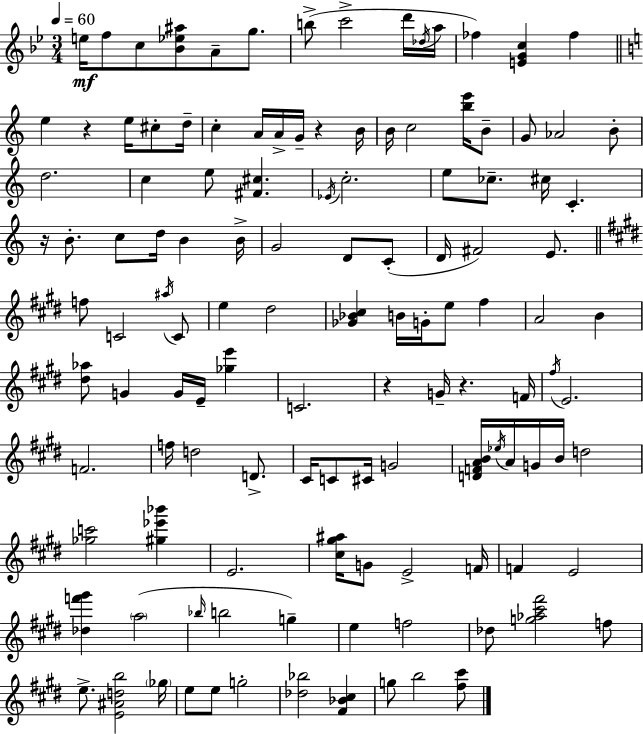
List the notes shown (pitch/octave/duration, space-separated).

E5/s F5/e C5/e [Bb4,Eb5,A#5]/e A4/e G5/e. B5/e C6/h D6/s {Db5/s} A5/s Fb5/q [E4,G4,C5]/q Fb5/q E5/q R/q E5/s C#5/e D5/s C5/q A4/s A4/s G4/s R/q B4/s B4/s C5/h [B5,E6]/s B4/e G4/e Ab4/h B4/e D5/h. C5/q E5/e [F#4,C#5]/q. {Eb4/s} C5/h. E5/e Cb5/e. C#5/s C4/q. R/s B4/e. C5/e D5/s B4/q B4/s G4/h D4/e C4/e D4/s F#4/h E4/e. F5/e C4/h {A#5/s} C4/e E5/q D#5/h [Gb4,Bb4,C#5]/q B4/s G4/s E5/e F#5/q A4/h B4/q [D#5,Ab5]/e G4/q G4/s E4/s [Gb5,E6]/q C4/h. R/q G4/s R/q. F4/s {F#5/s} E4/h. F4/h. F5/s D5/h D4/e. C#4/s C4/e C#4/s G4/h [D4,F4,A4,B4]/s {Eb5/s} A4/s G4/s B4/s D5/h [Gb5,C6]/h [G#5,Eb6,Bb6]/q E4/h. [C#5,G#5,A#5]/s G4/e E4/h F4/s F4/q E4/h [Db5,F6,G#6]/q A5/h {Bb5/s} B5/h G5/q E5/q F5/h Db5/e [G5,Ab5,C#6,F#6]/h F5/e E5/e. [E4,A#4,D5,B5]/h Gb5/s E5/e E5/e G5/h [Db5,Bb5]/h [F#4,Bb4,C#5]/q G5/e B5/h [F#5,C#6]/e